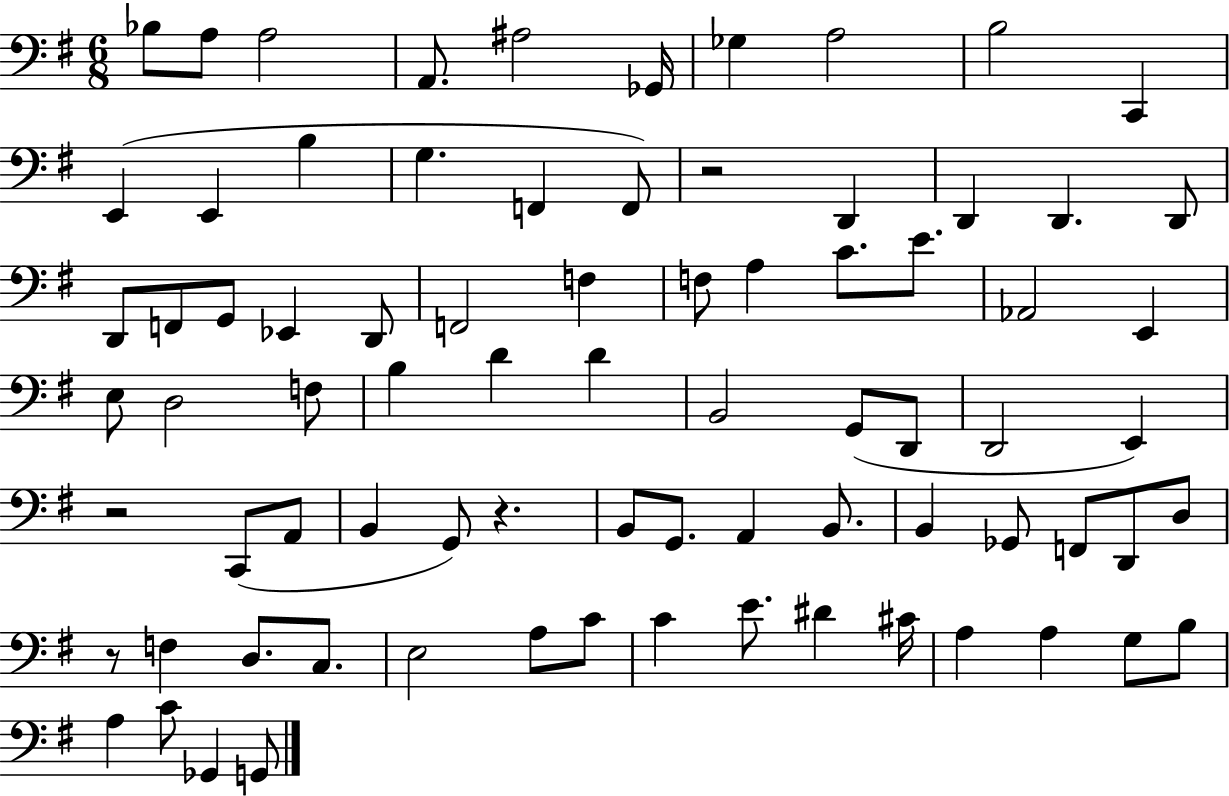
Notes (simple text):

Bb3/e A3/e A3/h A2/e. A#3/h Gb2/s Gb3/q A3/h B3/h C2/q E2/q E2/q B3/q G3/q. F2/q F2/e R/h D2/q D2/q D2/q. D2/e D2/e F2/e G2/e Eb2/q D2/e F2/h F3/q F3/e A3/q C4/e. E4/e. Ab2/h E2/q E3/e D3/h F3/e B3/q D4/q D4/q B2/h G2/e D2/e D2/h E2/q R/h C2/e A2/e B2/q G2/e R/q. B2/e G2/e. A2/q B2/e. B2/q Gb2/e F2/e D2/e D3/e R/e F3/q D3/e. C3/e. E3/h A3/e C4/e C4/q E4/e. D#4/q C#4/s A3/q A3/q G3/e B3/e A3/q C4/e Gb2/q G2/e